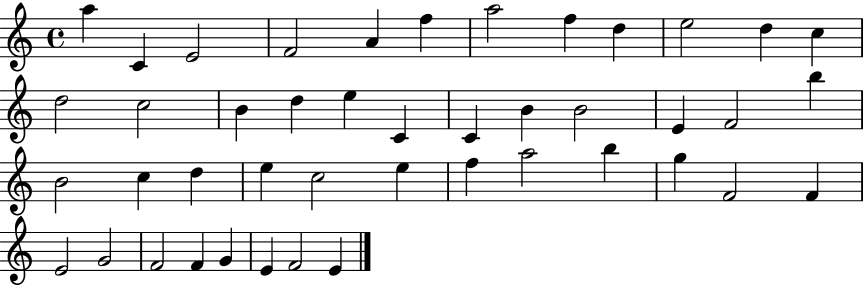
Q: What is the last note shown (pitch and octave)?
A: E4